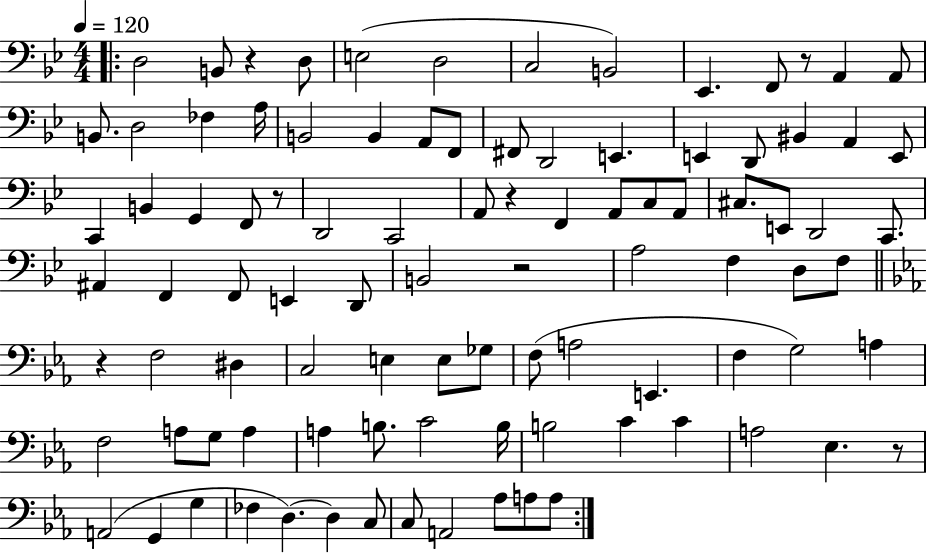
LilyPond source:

{
  \clef bass
  \numericTimeSignature
  \time 4/4
  \key bes \major
  \tempo 4 = 120
  \repeat volta 2 { \bar ".|:" d2 b,8 r4 d8 | e2( d2 | c2 b,2) | ees,4. f,8 r8 a,4 a,8 | \break b,8. d2 fes4 a16 | b,2 b,4 a,8 f,8 | fis,8 d,2 e,4. | e,4 d,8 bis,4 a,4 e,8 | \break c,4 b,4 g,4 f,8 r8 | d,2 c,2 | a,8 r4 f,4 a,8 c8 a,8 | cis8. e,8 d,2 c,8. | \break ais,4 f,4 f,8 e,4 d,8 | b,2 r2 | a2 f4 d8 f8 | \bar "||" \break \key ees \major r4 f2 dis4 | c2 e4 e8 ges8 | f8( a2 e,4. | f4 g2) a4 | \break f2 a8 g8 a4 | a4 b8. c'2 b16 | b2 c'4 c'4 | a2 ees4. r8 | \break a,2( g,4 g4 | fes4 d4.~) d4 c8 | c8 a,2 aes8 a8 a8 | }
}